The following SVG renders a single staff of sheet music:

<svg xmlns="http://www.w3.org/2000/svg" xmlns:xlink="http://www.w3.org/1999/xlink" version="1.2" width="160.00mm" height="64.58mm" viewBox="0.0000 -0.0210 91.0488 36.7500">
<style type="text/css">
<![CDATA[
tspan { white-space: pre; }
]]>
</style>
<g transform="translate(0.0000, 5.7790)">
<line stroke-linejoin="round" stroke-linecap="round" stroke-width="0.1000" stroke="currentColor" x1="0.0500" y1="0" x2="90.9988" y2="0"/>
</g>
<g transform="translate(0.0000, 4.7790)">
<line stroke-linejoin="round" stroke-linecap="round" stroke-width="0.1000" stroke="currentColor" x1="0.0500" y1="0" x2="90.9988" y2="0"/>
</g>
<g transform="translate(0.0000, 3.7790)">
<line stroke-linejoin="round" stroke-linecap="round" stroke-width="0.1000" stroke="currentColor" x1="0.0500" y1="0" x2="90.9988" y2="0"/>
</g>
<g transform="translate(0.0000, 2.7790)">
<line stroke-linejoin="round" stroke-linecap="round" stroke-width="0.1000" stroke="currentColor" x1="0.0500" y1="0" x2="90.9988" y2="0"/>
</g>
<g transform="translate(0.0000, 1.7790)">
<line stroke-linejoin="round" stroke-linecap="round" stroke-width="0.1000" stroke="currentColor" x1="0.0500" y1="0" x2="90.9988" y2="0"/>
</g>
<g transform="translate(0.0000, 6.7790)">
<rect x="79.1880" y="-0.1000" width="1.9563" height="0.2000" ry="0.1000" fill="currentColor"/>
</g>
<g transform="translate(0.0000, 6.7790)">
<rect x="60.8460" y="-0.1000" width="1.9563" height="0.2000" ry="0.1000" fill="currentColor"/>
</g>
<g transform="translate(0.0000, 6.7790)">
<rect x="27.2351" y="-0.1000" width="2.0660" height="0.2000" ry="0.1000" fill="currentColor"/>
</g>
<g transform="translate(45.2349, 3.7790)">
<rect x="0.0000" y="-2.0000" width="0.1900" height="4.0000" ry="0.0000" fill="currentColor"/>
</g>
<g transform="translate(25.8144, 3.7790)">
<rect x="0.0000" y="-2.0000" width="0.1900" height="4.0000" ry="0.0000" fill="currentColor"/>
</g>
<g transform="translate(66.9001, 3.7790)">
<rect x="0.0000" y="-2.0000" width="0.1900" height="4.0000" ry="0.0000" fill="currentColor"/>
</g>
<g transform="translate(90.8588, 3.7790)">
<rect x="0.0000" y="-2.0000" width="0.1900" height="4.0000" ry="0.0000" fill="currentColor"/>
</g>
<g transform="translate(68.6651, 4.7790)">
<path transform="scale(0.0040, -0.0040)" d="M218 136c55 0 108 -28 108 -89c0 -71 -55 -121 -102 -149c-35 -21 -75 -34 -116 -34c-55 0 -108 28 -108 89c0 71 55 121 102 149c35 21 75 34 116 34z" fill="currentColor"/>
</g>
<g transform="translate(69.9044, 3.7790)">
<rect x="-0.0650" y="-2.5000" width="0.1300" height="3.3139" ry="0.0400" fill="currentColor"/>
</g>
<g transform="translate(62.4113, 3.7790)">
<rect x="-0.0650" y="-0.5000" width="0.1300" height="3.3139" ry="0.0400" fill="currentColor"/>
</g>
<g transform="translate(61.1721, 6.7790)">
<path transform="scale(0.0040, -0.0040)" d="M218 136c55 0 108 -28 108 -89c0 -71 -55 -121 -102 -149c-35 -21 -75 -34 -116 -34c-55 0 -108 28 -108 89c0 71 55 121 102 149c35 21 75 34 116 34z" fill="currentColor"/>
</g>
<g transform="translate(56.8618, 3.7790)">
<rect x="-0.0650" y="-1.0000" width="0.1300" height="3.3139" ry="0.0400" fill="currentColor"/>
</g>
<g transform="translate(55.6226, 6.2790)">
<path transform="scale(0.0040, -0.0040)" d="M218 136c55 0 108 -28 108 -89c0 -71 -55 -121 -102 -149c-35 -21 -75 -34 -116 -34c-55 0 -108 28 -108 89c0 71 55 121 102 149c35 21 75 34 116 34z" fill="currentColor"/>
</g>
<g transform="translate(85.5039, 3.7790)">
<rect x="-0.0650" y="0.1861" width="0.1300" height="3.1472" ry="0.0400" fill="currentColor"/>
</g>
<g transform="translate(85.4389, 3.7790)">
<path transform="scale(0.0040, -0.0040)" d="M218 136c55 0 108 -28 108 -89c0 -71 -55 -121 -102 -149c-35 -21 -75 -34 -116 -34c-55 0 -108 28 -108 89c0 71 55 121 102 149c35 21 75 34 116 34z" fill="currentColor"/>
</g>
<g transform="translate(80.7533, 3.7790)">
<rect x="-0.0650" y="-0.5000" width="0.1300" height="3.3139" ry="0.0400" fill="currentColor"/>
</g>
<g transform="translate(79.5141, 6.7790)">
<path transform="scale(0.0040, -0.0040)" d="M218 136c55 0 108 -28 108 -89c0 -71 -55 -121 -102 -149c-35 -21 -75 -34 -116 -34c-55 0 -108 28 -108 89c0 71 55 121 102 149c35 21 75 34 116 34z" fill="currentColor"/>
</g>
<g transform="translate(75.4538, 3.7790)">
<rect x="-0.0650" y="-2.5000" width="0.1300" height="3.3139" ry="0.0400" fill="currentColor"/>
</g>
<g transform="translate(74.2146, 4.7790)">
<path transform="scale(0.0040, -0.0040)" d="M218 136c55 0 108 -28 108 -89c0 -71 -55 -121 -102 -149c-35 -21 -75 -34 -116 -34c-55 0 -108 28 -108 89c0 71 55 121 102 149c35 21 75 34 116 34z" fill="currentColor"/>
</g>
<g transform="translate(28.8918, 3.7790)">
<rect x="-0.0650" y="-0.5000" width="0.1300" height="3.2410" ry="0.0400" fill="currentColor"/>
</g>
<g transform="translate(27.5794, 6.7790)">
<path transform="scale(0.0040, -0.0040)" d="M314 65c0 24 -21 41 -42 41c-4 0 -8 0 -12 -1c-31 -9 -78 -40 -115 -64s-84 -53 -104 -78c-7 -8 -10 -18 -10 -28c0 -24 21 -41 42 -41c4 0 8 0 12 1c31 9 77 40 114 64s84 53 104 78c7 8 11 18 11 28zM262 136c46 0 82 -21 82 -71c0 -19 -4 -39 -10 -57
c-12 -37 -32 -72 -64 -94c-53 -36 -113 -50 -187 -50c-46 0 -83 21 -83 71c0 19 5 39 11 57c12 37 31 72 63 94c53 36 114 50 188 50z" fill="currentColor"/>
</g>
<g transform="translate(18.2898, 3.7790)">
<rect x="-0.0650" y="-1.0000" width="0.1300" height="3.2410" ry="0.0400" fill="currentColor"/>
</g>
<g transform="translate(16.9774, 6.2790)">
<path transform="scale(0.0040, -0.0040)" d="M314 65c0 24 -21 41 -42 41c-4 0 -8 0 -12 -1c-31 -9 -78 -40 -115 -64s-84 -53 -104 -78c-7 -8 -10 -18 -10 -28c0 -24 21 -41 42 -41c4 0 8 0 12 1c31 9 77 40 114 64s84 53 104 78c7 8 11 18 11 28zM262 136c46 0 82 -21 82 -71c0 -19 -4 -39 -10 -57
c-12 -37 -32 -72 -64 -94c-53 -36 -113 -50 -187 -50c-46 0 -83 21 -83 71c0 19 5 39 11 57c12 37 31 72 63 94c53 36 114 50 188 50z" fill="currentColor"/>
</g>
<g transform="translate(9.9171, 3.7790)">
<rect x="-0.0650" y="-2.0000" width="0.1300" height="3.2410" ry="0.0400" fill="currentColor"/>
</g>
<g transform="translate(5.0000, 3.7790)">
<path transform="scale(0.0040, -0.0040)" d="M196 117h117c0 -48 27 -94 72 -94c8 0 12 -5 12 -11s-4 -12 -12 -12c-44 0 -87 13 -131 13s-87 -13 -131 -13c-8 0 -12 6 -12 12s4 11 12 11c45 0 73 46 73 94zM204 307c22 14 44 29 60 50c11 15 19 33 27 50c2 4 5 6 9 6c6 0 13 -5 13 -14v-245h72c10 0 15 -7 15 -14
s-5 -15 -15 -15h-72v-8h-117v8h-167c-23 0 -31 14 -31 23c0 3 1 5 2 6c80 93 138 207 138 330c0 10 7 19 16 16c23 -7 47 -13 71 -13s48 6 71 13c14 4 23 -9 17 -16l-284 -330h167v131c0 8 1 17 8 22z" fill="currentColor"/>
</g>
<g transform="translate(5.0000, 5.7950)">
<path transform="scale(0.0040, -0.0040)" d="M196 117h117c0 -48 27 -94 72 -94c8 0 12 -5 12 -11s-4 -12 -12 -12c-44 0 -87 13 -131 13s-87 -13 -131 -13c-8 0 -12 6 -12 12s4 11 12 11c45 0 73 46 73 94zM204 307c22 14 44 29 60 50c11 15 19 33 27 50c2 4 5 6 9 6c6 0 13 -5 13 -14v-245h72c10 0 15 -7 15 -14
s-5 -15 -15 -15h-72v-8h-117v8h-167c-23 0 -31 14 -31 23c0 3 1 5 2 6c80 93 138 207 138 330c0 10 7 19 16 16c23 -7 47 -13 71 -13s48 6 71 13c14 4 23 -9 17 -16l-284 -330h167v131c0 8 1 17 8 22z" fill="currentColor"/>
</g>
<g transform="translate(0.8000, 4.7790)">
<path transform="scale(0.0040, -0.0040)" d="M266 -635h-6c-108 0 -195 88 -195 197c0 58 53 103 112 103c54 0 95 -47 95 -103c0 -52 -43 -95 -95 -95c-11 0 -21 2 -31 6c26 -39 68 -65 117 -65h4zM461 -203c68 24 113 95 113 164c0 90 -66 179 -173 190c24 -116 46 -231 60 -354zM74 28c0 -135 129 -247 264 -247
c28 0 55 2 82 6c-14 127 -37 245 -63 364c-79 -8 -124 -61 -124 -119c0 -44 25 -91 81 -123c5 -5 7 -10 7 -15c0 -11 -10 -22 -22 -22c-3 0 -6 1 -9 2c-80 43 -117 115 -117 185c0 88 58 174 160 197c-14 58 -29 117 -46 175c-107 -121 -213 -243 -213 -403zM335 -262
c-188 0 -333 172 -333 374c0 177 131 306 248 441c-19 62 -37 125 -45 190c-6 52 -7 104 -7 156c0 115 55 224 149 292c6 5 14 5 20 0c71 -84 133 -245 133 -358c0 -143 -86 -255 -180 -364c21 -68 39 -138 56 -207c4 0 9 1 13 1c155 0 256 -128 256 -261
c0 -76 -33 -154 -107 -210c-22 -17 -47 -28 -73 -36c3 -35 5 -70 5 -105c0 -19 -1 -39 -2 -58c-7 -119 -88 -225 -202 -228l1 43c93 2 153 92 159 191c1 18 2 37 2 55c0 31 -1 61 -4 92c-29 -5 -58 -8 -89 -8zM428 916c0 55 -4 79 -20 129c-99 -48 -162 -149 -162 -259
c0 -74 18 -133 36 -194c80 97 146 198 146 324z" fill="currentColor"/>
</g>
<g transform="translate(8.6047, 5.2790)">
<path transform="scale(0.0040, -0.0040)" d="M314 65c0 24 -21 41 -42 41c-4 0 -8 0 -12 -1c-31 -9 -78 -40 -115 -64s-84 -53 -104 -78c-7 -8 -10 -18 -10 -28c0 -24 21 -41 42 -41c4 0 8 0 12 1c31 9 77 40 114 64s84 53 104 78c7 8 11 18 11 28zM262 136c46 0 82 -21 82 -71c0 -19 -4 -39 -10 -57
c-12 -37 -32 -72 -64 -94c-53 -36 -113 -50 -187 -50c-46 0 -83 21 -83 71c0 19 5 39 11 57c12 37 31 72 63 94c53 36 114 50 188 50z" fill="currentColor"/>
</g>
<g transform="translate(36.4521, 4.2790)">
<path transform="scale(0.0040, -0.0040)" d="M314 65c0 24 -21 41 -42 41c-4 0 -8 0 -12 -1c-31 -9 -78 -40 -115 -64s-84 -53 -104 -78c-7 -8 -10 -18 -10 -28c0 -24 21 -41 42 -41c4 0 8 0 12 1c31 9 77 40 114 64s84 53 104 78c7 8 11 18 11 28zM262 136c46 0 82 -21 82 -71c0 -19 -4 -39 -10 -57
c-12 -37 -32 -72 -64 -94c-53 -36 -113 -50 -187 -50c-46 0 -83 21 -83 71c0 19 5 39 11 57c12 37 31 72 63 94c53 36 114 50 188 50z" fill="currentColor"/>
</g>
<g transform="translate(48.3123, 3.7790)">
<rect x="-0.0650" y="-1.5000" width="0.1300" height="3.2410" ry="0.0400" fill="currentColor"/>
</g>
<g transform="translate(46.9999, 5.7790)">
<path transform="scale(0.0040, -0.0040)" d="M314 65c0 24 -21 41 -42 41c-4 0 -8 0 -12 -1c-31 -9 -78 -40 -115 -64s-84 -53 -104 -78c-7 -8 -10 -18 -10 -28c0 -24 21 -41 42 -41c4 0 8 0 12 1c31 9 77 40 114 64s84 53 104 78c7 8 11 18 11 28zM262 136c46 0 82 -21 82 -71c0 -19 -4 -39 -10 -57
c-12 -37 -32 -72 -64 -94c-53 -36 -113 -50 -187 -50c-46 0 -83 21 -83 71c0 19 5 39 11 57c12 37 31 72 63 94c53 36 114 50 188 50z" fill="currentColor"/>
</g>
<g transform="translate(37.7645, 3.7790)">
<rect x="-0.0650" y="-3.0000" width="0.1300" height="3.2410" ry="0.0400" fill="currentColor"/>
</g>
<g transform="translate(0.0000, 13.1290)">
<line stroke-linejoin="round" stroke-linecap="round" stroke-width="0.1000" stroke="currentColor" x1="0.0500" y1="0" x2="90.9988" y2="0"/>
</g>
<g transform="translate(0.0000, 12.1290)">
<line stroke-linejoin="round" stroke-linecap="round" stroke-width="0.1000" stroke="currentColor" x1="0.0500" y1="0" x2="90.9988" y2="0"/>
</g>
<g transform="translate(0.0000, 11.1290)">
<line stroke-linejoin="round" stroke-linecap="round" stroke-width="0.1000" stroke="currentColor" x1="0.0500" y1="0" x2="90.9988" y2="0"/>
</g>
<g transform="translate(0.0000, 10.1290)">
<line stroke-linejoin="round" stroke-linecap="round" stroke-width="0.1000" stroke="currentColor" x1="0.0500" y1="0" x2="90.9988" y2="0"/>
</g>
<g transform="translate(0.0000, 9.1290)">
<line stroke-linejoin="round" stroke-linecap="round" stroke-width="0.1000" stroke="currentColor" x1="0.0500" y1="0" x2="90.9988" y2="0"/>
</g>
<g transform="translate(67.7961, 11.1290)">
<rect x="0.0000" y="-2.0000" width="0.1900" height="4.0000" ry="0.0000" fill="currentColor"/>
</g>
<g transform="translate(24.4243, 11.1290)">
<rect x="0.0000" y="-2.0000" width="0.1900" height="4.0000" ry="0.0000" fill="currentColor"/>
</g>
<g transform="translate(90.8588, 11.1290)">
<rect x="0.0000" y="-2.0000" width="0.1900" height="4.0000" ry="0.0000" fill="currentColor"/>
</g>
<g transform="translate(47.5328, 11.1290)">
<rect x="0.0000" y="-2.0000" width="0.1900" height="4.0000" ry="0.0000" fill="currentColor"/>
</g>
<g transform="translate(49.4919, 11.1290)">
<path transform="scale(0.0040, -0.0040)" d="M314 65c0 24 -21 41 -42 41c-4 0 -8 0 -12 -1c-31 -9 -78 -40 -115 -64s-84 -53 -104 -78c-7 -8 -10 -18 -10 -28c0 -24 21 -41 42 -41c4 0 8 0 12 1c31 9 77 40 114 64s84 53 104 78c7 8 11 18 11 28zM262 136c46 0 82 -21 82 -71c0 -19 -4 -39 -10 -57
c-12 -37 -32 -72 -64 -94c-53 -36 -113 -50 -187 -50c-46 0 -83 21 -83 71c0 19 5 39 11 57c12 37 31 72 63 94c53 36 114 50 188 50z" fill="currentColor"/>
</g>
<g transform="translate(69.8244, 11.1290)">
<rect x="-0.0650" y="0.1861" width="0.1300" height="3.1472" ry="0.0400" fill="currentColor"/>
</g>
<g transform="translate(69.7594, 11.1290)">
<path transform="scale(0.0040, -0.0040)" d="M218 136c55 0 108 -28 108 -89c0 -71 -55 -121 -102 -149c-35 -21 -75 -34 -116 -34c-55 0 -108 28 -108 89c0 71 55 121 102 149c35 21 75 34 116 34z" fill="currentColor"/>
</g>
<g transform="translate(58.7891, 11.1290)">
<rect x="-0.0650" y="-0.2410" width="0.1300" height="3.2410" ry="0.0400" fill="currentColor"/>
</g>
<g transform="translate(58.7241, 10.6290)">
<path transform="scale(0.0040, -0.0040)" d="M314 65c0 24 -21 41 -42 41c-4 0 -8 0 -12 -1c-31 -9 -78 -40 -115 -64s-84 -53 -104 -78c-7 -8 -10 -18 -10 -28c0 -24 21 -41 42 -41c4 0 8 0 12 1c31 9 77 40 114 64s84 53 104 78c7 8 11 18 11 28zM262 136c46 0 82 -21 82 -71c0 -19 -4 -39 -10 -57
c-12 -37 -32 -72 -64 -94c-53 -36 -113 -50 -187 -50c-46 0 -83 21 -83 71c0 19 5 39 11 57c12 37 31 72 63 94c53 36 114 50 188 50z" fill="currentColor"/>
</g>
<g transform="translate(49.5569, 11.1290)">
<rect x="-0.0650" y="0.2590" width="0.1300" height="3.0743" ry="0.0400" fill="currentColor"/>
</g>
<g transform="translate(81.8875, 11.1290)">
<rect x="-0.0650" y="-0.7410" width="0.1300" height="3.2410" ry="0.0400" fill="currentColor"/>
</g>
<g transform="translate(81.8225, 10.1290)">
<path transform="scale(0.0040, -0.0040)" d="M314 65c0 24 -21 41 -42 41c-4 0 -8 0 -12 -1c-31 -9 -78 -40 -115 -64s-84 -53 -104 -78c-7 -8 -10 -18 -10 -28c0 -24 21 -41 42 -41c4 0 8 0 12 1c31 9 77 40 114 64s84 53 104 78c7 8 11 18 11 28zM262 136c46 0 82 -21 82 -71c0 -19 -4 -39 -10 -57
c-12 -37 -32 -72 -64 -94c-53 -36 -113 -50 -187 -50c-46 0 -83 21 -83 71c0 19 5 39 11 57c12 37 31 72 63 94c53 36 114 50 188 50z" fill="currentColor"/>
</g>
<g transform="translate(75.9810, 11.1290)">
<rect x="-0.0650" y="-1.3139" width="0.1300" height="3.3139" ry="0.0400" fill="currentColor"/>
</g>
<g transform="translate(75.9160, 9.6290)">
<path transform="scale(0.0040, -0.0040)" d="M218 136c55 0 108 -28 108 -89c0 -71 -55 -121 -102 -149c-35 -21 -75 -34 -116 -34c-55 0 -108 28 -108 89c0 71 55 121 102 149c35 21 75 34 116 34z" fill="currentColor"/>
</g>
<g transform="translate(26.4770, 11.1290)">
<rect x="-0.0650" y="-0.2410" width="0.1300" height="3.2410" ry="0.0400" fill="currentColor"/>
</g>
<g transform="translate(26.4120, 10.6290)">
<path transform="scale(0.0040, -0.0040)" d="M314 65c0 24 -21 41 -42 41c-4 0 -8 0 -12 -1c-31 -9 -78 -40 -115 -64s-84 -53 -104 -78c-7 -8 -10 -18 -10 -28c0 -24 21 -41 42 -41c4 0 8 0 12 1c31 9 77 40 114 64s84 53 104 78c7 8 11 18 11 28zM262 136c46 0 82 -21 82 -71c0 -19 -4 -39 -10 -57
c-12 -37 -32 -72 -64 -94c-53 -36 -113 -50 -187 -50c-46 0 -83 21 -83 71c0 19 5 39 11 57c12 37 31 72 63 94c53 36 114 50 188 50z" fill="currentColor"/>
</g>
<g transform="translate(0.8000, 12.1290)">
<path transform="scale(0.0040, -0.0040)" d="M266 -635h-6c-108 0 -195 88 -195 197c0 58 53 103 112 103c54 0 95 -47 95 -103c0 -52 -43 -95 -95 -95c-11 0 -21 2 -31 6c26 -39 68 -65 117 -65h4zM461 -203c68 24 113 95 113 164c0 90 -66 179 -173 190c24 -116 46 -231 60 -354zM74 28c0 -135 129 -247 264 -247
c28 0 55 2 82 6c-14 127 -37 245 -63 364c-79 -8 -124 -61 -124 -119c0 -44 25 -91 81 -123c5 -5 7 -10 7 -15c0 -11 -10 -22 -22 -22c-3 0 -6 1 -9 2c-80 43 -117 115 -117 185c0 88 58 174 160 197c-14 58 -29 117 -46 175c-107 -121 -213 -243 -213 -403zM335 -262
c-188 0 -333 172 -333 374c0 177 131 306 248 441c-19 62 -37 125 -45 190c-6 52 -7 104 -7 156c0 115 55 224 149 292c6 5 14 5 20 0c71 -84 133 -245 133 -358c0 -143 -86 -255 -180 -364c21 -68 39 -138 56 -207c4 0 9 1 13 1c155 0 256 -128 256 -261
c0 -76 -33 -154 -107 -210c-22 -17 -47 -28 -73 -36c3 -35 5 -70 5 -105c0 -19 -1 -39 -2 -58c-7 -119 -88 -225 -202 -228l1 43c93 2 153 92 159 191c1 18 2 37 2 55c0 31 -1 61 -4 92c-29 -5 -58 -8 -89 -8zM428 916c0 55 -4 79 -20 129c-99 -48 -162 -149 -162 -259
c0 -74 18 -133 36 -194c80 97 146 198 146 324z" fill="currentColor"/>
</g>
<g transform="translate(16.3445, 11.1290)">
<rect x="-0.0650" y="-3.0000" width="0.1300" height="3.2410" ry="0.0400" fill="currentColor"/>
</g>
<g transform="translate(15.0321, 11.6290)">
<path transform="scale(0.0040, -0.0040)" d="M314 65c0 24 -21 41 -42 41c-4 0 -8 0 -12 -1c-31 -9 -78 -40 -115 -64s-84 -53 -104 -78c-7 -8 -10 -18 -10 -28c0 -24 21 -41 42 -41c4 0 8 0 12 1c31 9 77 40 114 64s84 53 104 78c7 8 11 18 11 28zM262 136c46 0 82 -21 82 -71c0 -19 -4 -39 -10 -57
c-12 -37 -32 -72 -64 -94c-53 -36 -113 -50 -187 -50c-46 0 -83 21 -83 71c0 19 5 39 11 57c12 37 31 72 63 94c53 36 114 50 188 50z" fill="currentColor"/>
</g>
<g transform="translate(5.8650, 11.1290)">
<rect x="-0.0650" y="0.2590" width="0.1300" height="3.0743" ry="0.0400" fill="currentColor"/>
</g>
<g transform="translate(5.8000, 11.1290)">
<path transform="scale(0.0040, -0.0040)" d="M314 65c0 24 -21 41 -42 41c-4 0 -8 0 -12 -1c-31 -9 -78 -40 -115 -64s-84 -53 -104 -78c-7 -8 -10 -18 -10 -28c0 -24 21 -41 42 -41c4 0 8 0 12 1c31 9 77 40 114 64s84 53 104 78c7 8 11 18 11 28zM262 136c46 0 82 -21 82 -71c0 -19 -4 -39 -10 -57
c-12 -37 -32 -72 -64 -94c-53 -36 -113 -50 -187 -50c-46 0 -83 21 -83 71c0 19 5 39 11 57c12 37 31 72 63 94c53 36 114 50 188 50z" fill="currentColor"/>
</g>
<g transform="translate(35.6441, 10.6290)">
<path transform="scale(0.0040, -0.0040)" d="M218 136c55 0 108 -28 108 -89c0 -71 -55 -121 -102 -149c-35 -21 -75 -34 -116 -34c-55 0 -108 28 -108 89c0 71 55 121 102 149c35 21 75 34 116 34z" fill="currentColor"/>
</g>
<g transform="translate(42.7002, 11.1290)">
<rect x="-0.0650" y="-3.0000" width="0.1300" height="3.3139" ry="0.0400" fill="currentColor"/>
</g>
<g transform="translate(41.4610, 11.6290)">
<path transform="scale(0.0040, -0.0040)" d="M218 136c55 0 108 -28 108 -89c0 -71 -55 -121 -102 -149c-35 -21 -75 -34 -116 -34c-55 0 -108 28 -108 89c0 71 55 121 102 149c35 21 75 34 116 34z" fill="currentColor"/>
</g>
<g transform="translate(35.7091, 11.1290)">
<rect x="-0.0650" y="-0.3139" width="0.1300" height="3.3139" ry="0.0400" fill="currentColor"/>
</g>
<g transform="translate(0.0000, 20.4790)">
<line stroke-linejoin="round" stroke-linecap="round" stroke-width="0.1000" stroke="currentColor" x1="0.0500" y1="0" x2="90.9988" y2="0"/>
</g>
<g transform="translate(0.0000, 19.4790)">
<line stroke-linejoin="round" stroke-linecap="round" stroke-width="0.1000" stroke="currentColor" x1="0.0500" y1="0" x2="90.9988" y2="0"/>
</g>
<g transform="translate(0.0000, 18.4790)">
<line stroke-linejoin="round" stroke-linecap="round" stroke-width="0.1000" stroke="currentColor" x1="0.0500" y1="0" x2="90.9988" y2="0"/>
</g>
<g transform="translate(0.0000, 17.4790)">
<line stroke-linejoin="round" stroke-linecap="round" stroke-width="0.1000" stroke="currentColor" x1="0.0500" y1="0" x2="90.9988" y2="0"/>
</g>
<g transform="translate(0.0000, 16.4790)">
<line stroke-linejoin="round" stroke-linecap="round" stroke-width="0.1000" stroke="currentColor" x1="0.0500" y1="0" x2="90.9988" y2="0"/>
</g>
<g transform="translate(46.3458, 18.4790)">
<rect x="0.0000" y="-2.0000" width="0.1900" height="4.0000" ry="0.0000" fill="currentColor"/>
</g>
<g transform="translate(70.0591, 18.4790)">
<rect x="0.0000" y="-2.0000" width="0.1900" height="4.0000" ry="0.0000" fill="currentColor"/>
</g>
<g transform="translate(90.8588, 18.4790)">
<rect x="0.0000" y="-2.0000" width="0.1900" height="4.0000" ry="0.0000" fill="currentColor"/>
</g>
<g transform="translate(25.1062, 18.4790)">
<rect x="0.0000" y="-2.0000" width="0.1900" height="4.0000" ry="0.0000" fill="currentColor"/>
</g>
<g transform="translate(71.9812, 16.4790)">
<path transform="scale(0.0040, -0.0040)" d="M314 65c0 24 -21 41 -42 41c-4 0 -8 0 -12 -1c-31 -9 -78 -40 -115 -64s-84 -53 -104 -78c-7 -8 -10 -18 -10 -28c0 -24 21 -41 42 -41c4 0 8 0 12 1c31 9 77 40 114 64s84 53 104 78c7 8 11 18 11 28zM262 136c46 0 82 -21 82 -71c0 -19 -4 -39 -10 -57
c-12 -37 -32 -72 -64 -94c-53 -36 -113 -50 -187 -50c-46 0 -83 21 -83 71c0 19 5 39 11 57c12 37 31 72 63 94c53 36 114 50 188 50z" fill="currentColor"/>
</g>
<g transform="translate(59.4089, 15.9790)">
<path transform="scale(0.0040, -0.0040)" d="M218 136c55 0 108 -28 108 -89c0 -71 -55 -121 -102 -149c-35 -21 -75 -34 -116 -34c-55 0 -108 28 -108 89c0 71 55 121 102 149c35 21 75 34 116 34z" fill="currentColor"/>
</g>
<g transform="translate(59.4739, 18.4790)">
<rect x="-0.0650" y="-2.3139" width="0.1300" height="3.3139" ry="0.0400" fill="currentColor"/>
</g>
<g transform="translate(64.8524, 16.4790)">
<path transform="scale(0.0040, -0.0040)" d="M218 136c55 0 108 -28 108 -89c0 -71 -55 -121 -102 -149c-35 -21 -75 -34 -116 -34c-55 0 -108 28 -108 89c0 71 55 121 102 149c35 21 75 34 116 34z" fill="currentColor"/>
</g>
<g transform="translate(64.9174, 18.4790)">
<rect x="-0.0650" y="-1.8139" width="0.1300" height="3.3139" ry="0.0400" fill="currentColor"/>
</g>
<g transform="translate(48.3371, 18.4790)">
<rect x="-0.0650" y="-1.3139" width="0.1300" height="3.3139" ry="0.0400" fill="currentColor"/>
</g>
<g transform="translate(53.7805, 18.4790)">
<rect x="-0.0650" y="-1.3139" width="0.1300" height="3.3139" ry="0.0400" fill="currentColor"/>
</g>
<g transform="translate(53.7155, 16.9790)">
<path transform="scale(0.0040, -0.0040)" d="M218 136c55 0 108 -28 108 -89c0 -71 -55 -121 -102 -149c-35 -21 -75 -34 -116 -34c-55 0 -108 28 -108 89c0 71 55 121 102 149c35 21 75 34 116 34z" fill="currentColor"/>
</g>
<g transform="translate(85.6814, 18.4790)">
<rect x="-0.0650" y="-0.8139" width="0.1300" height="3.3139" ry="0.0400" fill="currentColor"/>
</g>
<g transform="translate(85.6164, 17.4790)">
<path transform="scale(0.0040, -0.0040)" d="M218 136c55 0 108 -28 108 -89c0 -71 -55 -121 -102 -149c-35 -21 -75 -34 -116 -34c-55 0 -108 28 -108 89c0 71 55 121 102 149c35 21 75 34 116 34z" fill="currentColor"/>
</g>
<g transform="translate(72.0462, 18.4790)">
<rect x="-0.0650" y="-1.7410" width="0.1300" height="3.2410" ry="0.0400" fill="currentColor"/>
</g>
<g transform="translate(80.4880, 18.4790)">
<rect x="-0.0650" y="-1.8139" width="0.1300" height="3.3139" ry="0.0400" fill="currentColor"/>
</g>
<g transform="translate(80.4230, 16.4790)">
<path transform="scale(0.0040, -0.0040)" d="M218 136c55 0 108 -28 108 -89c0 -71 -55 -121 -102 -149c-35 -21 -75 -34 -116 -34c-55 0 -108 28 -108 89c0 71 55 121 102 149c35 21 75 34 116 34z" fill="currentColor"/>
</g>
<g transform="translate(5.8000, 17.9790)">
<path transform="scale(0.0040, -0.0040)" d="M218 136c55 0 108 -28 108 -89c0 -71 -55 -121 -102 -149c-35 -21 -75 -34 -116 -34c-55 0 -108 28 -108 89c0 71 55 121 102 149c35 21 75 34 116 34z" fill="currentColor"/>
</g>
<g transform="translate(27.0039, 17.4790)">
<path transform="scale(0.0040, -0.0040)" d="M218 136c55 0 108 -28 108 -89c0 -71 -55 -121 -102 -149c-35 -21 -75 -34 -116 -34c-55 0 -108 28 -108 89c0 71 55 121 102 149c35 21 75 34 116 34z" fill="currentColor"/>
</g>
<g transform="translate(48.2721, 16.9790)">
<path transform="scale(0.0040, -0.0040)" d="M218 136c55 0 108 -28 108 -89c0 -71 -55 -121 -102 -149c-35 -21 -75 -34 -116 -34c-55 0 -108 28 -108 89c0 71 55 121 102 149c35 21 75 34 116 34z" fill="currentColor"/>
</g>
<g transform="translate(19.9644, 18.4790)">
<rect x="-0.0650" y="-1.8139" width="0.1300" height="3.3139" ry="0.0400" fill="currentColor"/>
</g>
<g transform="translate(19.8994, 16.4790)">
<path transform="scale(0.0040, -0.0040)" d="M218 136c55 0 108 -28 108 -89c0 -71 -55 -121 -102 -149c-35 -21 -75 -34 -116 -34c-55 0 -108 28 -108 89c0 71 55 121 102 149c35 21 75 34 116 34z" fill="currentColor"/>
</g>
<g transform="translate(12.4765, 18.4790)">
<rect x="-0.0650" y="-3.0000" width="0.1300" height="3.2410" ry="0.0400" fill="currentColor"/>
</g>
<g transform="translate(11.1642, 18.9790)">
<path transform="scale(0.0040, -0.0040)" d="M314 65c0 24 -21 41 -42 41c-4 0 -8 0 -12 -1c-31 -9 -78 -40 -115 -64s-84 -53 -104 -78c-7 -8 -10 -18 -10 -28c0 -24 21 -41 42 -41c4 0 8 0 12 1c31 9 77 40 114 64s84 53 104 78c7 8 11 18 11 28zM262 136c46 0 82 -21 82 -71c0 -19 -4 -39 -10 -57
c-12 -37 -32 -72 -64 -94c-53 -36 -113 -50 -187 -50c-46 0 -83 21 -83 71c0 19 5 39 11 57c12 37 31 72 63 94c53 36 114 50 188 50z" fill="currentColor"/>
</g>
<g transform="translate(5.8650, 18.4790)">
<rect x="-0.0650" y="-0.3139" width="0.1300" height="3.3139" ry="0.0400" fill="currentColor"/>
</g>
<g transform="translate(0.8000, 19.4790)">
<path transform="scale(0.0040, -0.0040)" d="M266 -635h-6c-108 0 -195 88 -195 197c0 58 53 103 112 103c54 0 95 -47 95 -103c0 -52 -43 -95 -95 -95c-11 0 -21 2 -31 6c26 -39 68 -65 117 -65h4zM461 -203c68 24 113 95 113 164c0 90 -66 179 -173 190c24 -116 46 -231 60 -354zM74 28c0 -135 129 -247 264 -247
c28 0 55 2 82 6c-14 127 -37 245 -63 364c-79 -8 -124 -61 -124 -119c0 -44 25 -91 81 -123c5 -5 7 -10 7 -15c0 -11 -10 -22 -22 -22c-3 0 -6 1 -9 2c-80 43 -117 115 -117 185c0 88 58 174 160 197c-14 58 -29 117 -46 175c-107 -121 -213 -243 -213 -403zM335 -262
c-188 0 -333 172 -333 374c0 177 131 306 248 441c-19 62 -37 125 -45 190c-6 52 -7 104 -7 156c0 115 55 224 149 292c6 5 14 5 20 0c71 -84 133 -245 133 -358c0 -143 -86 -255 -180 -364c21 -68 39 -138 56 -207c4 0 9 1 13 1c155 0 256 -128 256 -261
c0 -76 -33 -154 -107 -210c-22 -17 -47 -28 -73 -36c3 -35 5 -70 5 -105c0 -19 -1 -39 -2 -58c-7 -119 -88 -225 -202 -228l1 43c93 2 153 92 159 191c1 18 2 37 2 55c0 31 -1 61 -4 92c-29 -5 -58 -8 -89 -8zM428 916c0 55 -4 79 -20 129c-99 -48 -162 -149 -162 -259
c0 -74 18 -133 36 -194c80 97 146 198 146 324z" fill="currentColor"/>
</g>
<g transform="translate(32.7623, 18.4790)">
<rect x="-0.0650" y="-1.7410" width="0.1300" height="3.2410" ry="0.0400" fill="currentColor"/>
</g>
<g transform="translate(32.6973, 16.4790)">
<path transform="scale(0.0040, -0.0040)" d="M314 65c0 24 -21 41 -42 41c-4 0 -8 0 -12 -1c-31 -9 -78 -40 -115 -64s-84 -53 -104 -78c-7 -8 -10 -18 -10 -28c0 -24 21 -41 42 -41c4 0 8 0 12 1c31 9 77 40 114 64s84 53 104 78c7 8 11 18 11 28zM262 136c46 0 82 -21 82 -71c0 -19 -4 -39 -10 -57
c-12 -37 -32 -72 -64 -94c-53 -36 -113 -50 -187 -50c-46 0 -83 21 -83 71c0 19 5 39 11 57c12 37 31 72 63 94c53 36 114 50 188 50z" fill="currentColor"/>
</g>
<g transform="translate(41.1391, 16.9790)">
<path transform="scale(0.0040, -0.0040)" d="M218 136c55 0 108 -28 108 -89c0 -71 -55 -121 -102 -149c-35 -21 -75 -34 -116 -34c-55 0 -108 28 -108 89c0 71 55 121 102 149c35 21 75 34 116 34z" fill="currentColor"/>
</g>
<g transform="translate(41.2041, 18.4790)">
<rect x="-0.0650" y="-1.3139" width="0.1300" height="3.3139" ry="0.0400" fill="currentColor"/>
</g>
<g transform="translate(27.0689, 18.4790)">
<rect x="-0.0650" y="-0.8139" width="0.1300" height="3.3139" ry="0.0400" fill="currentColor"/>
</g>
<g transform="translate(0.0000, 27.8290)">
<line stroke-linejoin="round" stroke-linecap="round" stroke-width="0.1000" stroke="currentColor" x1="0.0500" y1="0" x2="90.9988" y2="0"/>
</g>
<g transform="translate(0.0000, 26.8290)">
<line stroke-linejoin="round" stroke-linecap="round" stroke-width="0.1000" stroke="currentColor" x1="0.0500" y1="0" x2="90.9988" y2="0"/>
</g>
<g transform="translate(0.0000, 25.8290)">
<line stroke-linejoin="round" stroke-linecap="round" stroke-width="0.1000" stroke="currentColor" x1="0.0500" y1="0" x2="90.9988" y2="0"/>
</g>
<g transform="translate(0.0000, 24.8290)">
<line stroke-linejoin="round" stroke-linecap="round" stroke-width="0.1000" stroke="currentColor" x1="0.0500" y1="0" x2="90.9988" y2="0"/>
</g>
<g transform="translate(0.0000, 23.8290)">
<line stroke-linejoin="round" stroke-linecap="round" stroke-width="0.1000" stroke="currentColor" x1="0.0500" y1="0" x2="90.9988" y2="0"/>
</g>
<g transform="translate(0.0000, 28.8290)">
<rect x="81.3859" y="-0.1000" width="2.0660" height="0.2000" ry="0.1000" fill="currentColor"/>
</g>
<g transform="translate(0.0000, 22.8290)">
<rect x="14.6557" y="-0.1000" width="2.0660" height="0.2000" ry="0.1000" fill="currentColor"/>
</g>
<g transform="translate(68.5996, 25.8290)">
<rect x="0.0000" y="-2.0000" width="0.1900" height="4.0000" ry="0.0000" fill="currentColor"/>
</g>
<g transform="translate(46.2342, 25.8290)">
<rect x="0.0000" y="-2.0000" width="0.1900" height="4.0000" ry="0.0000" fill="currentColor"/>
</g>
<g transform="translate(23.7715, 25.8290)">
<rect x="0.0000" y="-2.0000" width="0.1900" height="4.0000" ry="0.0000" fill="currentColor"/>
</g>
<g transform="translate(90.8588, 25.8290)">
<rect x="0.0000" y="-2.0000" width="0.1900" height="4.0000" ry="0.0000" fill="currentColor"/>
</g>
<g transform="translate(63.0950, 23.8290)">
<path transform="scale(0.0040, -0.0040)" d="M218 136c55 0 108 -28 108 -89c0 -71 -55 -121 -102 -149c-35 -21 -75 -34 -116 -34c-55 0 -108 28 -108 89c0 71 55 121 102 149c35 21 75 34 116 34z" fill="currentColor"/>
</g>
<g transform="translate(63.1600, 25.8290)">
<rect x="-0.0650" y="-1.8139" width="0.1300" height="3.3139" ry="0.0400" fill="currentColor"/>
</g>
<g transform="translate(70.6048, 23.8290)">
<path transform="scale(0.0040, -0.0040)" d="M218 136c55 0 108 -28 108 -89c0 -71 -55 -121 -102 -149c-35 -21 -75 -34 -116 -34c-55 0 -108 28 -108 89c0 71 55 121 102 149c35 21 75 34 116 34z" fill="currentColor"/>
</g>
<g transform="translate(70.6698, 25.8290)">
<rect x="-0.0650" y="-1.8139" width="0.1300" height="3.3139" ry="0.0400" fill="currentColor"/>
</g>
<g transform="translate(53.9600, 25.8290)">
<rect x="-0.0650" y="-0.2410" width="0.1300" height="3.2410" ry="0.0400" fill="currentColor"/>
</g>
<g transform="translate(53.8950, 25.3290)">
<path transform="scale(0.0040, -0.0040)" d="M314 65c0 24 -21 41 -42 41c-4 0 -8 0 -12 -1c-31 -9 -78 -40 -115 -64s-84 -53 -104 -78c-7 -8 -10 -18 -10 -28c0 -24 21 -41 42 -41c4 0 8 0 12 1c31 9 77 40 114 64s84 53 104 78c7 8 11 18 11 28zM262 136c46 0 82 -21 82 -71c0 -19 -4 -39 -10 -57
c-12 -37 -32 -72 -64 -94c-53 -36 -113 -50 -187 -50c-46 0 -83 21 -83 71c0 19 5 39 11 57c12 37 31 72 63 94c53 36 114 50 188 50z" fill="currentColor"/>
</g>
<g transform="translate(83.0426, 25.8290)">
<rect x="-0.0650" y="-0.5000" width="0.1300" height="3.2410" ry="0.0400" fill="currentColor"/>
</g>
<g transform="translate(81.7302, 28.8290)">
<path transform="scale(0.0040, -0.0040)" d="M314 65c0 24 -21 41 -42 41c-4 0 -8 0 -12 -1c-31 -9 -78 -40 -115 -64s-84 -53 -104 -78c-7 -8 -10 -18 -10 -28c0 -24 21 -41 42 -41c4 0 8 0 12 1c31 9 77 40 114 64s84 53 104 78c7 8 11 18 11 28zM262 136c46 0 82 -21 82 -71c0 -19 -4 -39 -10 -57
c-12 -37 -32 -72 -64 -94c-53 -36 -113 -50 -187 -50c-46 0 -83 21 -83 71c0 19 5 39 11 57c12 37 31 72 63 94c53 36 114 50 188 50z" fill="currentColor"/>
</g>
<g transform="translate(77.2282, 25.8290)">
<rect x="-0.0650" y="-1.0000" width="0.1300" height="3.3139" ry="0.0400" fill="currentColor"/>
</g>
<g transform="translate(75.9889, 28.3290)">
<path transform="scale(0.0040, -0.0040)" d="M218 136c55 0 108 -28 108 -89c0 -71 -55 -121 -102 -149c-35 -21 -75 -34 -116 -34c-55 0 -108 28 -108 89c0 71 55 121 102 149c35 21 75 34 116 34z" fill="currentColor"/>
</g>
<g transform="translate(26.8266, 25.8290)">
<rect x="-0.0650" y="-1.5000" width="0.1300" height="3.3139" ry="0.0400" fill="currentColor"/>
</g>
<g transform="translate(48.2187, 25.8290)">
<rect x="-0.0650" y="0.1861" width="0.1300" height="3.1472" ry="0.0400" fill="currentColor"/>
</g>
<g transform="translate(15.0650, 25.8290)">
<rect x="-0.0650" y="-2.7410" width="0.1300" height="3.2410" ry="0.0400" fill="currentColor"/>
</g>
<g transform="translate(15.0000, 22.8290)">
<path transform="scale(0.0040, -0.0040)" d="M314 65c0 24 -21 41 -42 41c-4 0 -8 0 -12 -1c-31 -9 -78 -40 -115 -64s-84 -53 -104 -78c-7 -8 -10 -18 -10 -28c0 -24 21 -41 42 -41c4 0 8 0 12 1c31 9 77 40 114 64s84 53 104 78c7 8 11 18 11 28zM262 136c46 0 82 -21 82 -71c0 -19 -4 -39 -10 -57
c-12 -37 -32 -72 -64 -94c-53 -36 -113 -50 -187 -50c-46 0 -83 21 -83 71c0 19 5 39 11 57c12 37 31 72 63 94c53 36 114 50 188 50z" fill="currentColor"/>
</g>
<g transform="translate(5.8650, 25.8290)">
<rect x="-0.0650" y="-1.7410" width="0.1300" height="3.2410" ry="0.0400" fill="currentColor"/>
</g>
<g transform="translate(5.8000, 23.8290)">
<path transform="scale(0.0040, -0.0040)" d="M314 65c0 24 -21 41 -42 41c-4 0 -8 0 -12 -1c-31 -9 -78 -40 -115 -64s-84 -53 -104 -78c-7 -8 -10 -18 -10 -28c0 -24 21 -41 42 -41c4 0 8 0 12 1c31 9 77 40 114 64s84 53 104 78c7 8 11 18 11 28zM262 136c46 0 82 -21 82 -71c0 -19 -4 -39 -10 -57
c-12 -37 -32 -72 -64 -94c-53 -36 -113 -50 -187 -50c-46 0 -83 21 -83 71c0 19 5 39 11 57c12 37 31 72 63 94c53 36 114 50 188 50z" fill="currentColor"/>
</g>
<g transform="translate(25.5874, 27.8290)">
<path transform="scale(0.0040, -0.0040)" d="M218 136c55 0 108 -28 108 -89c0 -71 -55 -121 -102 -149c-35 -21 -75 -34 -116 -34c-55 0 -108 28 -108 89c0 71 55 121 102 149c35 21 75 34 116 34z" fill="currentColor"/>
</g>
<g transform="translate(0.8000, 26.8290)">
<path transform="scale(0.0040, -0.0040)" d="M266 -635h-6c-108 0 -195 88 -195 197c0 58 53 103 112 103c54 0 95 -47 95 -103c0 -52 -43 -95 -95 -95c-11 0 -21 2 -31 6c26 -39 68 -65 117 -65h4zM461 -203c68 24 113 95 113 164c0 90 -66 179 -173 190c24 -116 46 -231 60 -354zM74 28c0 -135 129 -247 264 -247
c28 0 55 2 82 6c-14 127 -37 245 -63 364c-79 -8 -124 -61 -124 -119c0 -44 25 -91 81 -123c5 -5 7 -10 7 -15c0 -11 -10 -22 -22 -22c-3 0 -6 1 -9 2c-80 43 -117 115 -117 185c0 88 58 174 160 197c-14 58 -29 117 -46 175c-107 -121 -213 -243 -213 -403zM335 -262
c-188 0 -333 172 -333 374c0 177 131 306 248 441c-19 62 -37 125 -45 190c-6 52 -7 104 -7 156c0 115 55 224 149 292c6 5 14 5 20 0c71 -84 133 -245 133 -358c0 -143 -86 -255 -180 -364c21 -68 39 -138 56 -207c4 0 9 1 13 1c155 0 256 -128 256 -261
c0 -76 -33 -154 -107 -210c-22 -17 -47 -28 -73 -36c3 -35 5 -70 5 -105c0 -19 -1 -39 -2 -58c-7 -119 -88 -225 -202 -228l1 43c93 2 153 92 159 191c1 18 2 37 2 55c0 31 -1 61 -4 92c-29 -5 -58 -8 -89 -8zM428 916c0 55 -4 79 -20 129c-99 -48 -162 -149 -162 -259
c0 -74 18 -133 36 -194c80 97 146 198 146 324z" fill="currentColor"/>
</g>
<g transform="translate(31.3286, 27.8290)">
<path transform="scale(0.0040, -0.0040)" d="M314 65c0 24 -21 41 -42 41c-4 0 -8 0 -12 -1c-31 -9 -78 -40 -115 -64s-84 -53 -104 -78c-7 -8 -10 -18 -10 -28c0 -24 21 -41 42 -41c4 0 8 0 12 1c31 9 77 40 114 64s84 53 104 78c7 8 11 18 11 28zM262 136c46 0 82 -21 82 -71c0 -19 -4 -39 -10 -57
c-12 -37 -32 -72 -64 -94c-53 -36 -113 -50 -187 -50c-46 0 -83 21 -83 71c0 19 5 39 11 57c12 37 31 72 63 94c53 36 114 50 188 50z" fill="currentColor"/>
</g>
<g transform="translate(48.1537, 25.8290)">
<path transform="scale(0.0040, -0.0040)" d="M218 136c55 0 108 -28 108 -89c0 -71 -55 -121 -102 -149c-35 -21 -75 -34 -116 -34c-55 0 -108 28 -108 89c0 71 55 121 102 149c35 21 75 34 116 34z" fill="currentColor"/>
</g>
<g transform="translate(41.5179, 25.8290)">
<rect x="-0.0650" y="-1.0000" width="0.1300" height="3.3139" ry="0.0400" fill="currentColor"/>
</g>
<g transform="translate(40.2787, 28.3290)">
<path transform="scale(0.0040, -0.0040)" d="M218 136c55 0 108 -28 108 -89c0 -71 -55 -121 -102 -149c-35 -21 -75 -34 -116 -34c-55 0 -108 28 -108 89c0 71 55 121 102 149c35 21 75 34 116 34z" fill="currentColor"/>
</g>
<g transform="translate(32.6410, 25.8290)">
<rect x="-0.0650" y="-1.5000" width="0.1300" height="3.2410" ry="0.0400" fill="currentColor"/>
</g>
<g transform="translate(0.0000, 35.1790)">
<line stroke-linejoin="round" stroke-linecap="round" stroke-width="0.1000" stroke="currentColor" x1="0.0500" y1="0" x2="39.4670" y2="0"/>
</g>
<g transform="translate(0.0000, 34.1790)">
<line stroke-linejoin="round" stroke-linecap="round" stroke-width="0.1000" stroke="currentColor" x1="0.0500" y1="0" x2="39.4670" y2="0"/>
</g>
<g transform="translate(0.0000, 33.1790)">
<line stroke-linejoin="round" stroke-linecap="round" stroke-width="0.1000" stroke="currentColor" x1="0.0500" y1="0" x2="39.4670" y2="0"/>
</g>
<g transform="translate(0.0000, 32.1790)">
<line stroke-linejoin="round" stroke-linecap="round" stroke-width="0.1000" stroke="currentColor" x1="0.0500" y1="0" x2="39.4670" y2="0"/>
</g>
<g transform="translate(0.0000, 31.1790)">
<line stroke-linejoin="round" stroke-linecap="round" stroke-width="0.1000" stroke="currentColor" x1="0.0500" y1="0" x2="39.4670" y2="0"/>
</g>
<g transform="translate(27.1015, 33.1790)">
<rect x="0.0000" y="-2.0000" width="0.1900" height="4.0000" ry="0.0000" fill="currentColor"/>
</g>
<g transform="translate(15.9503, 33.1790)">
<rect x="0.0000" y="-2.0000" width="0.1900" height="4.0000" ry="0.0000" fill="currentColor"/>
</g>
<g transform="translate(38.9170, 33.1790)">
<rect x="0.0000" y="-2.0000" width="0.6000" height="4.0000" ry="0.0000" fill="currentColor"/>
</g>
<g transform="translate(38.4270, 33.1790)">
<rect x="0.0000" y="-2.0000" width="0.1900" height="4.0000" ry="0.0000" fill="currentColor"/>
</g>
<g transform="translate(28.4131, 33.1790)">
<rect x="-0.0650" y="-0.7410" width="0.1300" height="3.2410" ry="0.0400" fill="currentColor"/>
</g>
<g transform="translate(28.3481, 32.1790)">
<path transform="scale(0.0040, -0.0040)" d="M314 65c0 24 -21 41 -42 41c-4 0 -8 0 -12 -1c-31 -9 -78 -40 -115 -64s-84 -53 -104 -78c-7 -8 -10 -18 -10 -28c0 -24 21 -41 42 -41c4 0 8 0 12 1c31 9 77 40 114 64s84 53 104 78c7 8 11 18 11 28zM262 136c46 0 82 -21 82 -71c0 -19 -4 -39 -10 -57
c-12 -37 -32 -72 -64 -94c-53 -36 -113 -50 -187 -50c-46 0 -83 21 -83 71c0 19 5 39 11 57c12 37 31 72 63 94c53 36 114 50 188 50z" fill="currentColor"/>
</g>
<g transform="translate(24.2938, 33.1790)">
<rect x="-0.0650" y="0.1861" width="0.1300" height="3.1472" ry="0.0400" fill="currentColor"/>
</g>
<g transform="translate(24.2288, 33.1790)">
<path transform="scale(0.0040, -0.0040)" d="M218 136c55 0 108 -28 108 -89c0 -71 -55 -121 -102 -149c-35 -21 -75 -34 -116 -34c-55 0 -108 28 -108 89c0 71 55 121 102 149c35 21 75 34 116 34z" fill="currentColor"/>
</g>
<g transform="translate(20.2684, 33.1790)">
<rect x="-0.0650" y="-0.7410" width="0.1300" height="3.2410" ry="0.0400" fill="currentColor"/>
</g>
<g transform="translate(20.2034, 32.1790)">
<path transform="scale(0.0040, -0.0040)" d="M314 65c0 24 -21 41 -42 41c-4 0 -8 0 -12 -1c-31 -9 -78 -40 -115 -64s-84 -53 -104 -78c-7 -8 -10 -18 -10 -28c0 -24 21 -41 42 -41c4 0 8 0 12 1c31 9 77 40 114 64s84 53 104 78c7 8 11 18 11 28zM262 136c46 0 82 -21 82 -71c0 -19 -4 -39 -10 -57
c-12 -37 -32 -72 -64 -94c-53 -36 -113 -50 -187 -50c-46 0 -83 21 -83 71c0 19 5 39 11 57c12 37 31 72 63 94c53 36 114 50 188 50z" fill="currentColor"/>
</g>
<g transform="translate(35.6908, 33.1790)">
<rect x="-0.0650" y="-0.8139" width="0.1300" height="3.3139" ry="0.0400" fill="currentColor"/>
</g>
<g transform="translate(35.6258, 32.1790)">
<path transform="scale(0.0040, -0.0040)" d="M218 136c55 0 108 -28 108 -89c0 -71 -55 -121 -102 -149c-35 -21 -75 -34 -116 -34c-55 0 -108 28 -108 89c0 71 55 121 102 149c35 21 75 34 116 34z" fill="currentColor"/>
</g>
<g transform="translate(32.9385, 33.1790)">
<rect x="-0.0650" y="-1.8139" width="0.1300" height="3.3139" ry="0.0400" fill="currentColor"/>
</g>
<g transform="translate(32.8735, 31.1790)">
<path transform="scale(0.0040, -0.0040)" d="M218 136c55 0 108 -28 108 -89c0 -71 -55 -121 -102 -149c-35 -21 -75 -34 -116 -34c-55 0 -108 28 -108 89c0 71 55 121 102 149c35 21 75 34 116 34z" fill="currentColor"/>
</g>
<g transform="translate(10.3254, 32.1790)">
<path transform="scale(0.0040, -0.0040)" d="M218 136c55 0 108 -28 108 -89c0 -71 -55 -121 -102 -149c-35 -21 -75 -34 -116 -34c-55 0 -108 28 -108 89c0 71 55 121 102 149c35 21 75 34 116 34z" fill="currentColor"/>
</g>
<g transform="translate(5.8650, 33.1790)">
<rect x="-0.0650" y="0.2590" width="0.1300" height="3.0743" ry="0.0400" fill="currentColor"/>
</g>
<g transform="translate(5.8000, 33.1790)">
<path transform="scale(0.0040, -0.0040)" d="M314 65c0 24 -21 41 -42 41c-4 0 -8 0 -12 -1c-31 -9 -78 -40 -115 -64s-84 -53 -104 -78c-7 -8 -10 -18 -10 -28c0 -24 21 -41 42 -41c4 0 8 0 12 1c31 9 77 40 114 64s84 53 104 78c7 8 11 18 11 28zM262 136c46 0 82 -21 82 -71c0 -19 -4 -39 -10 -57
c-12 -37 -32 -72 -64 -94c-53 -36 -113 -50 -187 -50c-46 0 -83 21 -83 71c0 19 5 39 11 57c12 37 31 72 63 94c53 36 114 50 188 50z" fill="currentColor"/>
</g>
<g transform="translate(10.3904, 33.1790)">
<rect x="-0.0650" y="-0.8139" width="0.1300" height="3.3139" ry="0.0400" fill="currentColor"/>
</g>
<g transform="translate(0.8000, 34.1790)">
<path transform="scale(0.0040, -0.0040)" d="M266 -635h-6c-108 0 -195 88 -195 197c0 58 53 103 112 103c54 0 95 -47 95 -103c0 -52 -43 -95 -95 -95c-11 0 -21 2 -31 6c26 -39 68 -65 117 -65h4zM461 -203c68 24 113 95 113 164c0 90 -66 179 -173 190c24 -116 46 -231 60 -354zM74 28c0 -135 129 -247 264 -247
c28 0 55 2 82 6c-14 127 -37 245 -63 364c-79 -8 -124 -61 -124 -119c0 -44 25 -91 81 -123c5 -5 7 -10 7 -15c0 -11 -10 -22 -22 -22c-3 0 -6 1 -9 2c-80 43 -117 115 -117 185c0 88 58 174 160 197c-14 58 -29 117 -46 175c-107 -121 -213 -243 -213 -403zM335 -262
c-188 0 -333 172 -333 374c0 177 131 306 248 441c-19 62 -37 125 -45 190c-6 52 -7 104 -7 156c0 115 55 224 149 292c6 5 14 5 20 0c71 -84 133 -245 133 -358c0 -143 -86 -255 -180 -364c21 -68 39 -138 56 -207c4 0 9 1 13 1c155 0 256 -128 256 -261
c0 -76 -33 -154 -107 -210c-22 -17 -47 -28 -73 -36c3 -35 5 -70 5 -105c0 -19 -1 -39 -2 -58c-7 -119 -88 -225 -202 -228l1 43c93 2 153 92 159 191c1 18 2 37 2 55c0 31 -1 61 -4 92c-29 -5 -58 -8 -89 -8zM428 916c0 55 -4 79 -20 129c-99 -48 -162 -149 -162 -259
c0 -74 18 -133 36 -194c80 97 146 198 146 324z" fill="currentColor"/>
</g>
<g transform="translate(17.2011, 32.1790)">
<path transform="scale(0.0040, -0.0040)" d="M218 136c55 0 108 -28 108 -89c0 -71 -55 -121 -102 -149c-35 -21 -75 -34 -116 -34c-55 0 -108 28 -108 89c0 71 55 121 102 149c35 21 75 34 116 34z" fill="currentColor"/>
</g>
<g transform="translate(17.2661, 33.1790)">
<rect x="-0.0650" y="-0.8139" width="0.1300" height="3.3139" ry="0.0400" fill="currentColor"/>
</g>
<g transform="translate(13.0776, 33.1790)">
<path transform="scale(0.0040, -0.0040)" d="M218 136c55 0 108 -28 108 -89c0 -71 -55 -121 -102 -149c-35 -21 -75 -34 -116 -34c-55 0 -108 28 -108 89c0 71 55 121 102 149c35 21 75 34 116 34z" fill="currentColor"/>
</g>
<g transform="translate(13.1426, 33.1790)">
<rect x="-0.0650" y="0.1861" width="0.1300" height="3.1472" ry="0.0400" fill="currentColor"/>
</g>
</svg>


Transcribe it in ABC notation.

X:1
T:
M:4/4
L:1/8
K:C
F4 D4 | C4 A4 | E4 D2 C2 | G2 G2 C2 B2 |
B4 A4 | c4 c2 A2 | B4 c4 | B2 e2 d4 |
c2 A4 f2 | d2 f4 e2 | e2 e2 g2 f2 | f4 f2 d2 |
f4 a4 | E2 E4 D2 | B2 c4 f2 | f2 D2 C4 |
B4 d2 B2 | d2 d4 B2 | d4 f2 d2 |]